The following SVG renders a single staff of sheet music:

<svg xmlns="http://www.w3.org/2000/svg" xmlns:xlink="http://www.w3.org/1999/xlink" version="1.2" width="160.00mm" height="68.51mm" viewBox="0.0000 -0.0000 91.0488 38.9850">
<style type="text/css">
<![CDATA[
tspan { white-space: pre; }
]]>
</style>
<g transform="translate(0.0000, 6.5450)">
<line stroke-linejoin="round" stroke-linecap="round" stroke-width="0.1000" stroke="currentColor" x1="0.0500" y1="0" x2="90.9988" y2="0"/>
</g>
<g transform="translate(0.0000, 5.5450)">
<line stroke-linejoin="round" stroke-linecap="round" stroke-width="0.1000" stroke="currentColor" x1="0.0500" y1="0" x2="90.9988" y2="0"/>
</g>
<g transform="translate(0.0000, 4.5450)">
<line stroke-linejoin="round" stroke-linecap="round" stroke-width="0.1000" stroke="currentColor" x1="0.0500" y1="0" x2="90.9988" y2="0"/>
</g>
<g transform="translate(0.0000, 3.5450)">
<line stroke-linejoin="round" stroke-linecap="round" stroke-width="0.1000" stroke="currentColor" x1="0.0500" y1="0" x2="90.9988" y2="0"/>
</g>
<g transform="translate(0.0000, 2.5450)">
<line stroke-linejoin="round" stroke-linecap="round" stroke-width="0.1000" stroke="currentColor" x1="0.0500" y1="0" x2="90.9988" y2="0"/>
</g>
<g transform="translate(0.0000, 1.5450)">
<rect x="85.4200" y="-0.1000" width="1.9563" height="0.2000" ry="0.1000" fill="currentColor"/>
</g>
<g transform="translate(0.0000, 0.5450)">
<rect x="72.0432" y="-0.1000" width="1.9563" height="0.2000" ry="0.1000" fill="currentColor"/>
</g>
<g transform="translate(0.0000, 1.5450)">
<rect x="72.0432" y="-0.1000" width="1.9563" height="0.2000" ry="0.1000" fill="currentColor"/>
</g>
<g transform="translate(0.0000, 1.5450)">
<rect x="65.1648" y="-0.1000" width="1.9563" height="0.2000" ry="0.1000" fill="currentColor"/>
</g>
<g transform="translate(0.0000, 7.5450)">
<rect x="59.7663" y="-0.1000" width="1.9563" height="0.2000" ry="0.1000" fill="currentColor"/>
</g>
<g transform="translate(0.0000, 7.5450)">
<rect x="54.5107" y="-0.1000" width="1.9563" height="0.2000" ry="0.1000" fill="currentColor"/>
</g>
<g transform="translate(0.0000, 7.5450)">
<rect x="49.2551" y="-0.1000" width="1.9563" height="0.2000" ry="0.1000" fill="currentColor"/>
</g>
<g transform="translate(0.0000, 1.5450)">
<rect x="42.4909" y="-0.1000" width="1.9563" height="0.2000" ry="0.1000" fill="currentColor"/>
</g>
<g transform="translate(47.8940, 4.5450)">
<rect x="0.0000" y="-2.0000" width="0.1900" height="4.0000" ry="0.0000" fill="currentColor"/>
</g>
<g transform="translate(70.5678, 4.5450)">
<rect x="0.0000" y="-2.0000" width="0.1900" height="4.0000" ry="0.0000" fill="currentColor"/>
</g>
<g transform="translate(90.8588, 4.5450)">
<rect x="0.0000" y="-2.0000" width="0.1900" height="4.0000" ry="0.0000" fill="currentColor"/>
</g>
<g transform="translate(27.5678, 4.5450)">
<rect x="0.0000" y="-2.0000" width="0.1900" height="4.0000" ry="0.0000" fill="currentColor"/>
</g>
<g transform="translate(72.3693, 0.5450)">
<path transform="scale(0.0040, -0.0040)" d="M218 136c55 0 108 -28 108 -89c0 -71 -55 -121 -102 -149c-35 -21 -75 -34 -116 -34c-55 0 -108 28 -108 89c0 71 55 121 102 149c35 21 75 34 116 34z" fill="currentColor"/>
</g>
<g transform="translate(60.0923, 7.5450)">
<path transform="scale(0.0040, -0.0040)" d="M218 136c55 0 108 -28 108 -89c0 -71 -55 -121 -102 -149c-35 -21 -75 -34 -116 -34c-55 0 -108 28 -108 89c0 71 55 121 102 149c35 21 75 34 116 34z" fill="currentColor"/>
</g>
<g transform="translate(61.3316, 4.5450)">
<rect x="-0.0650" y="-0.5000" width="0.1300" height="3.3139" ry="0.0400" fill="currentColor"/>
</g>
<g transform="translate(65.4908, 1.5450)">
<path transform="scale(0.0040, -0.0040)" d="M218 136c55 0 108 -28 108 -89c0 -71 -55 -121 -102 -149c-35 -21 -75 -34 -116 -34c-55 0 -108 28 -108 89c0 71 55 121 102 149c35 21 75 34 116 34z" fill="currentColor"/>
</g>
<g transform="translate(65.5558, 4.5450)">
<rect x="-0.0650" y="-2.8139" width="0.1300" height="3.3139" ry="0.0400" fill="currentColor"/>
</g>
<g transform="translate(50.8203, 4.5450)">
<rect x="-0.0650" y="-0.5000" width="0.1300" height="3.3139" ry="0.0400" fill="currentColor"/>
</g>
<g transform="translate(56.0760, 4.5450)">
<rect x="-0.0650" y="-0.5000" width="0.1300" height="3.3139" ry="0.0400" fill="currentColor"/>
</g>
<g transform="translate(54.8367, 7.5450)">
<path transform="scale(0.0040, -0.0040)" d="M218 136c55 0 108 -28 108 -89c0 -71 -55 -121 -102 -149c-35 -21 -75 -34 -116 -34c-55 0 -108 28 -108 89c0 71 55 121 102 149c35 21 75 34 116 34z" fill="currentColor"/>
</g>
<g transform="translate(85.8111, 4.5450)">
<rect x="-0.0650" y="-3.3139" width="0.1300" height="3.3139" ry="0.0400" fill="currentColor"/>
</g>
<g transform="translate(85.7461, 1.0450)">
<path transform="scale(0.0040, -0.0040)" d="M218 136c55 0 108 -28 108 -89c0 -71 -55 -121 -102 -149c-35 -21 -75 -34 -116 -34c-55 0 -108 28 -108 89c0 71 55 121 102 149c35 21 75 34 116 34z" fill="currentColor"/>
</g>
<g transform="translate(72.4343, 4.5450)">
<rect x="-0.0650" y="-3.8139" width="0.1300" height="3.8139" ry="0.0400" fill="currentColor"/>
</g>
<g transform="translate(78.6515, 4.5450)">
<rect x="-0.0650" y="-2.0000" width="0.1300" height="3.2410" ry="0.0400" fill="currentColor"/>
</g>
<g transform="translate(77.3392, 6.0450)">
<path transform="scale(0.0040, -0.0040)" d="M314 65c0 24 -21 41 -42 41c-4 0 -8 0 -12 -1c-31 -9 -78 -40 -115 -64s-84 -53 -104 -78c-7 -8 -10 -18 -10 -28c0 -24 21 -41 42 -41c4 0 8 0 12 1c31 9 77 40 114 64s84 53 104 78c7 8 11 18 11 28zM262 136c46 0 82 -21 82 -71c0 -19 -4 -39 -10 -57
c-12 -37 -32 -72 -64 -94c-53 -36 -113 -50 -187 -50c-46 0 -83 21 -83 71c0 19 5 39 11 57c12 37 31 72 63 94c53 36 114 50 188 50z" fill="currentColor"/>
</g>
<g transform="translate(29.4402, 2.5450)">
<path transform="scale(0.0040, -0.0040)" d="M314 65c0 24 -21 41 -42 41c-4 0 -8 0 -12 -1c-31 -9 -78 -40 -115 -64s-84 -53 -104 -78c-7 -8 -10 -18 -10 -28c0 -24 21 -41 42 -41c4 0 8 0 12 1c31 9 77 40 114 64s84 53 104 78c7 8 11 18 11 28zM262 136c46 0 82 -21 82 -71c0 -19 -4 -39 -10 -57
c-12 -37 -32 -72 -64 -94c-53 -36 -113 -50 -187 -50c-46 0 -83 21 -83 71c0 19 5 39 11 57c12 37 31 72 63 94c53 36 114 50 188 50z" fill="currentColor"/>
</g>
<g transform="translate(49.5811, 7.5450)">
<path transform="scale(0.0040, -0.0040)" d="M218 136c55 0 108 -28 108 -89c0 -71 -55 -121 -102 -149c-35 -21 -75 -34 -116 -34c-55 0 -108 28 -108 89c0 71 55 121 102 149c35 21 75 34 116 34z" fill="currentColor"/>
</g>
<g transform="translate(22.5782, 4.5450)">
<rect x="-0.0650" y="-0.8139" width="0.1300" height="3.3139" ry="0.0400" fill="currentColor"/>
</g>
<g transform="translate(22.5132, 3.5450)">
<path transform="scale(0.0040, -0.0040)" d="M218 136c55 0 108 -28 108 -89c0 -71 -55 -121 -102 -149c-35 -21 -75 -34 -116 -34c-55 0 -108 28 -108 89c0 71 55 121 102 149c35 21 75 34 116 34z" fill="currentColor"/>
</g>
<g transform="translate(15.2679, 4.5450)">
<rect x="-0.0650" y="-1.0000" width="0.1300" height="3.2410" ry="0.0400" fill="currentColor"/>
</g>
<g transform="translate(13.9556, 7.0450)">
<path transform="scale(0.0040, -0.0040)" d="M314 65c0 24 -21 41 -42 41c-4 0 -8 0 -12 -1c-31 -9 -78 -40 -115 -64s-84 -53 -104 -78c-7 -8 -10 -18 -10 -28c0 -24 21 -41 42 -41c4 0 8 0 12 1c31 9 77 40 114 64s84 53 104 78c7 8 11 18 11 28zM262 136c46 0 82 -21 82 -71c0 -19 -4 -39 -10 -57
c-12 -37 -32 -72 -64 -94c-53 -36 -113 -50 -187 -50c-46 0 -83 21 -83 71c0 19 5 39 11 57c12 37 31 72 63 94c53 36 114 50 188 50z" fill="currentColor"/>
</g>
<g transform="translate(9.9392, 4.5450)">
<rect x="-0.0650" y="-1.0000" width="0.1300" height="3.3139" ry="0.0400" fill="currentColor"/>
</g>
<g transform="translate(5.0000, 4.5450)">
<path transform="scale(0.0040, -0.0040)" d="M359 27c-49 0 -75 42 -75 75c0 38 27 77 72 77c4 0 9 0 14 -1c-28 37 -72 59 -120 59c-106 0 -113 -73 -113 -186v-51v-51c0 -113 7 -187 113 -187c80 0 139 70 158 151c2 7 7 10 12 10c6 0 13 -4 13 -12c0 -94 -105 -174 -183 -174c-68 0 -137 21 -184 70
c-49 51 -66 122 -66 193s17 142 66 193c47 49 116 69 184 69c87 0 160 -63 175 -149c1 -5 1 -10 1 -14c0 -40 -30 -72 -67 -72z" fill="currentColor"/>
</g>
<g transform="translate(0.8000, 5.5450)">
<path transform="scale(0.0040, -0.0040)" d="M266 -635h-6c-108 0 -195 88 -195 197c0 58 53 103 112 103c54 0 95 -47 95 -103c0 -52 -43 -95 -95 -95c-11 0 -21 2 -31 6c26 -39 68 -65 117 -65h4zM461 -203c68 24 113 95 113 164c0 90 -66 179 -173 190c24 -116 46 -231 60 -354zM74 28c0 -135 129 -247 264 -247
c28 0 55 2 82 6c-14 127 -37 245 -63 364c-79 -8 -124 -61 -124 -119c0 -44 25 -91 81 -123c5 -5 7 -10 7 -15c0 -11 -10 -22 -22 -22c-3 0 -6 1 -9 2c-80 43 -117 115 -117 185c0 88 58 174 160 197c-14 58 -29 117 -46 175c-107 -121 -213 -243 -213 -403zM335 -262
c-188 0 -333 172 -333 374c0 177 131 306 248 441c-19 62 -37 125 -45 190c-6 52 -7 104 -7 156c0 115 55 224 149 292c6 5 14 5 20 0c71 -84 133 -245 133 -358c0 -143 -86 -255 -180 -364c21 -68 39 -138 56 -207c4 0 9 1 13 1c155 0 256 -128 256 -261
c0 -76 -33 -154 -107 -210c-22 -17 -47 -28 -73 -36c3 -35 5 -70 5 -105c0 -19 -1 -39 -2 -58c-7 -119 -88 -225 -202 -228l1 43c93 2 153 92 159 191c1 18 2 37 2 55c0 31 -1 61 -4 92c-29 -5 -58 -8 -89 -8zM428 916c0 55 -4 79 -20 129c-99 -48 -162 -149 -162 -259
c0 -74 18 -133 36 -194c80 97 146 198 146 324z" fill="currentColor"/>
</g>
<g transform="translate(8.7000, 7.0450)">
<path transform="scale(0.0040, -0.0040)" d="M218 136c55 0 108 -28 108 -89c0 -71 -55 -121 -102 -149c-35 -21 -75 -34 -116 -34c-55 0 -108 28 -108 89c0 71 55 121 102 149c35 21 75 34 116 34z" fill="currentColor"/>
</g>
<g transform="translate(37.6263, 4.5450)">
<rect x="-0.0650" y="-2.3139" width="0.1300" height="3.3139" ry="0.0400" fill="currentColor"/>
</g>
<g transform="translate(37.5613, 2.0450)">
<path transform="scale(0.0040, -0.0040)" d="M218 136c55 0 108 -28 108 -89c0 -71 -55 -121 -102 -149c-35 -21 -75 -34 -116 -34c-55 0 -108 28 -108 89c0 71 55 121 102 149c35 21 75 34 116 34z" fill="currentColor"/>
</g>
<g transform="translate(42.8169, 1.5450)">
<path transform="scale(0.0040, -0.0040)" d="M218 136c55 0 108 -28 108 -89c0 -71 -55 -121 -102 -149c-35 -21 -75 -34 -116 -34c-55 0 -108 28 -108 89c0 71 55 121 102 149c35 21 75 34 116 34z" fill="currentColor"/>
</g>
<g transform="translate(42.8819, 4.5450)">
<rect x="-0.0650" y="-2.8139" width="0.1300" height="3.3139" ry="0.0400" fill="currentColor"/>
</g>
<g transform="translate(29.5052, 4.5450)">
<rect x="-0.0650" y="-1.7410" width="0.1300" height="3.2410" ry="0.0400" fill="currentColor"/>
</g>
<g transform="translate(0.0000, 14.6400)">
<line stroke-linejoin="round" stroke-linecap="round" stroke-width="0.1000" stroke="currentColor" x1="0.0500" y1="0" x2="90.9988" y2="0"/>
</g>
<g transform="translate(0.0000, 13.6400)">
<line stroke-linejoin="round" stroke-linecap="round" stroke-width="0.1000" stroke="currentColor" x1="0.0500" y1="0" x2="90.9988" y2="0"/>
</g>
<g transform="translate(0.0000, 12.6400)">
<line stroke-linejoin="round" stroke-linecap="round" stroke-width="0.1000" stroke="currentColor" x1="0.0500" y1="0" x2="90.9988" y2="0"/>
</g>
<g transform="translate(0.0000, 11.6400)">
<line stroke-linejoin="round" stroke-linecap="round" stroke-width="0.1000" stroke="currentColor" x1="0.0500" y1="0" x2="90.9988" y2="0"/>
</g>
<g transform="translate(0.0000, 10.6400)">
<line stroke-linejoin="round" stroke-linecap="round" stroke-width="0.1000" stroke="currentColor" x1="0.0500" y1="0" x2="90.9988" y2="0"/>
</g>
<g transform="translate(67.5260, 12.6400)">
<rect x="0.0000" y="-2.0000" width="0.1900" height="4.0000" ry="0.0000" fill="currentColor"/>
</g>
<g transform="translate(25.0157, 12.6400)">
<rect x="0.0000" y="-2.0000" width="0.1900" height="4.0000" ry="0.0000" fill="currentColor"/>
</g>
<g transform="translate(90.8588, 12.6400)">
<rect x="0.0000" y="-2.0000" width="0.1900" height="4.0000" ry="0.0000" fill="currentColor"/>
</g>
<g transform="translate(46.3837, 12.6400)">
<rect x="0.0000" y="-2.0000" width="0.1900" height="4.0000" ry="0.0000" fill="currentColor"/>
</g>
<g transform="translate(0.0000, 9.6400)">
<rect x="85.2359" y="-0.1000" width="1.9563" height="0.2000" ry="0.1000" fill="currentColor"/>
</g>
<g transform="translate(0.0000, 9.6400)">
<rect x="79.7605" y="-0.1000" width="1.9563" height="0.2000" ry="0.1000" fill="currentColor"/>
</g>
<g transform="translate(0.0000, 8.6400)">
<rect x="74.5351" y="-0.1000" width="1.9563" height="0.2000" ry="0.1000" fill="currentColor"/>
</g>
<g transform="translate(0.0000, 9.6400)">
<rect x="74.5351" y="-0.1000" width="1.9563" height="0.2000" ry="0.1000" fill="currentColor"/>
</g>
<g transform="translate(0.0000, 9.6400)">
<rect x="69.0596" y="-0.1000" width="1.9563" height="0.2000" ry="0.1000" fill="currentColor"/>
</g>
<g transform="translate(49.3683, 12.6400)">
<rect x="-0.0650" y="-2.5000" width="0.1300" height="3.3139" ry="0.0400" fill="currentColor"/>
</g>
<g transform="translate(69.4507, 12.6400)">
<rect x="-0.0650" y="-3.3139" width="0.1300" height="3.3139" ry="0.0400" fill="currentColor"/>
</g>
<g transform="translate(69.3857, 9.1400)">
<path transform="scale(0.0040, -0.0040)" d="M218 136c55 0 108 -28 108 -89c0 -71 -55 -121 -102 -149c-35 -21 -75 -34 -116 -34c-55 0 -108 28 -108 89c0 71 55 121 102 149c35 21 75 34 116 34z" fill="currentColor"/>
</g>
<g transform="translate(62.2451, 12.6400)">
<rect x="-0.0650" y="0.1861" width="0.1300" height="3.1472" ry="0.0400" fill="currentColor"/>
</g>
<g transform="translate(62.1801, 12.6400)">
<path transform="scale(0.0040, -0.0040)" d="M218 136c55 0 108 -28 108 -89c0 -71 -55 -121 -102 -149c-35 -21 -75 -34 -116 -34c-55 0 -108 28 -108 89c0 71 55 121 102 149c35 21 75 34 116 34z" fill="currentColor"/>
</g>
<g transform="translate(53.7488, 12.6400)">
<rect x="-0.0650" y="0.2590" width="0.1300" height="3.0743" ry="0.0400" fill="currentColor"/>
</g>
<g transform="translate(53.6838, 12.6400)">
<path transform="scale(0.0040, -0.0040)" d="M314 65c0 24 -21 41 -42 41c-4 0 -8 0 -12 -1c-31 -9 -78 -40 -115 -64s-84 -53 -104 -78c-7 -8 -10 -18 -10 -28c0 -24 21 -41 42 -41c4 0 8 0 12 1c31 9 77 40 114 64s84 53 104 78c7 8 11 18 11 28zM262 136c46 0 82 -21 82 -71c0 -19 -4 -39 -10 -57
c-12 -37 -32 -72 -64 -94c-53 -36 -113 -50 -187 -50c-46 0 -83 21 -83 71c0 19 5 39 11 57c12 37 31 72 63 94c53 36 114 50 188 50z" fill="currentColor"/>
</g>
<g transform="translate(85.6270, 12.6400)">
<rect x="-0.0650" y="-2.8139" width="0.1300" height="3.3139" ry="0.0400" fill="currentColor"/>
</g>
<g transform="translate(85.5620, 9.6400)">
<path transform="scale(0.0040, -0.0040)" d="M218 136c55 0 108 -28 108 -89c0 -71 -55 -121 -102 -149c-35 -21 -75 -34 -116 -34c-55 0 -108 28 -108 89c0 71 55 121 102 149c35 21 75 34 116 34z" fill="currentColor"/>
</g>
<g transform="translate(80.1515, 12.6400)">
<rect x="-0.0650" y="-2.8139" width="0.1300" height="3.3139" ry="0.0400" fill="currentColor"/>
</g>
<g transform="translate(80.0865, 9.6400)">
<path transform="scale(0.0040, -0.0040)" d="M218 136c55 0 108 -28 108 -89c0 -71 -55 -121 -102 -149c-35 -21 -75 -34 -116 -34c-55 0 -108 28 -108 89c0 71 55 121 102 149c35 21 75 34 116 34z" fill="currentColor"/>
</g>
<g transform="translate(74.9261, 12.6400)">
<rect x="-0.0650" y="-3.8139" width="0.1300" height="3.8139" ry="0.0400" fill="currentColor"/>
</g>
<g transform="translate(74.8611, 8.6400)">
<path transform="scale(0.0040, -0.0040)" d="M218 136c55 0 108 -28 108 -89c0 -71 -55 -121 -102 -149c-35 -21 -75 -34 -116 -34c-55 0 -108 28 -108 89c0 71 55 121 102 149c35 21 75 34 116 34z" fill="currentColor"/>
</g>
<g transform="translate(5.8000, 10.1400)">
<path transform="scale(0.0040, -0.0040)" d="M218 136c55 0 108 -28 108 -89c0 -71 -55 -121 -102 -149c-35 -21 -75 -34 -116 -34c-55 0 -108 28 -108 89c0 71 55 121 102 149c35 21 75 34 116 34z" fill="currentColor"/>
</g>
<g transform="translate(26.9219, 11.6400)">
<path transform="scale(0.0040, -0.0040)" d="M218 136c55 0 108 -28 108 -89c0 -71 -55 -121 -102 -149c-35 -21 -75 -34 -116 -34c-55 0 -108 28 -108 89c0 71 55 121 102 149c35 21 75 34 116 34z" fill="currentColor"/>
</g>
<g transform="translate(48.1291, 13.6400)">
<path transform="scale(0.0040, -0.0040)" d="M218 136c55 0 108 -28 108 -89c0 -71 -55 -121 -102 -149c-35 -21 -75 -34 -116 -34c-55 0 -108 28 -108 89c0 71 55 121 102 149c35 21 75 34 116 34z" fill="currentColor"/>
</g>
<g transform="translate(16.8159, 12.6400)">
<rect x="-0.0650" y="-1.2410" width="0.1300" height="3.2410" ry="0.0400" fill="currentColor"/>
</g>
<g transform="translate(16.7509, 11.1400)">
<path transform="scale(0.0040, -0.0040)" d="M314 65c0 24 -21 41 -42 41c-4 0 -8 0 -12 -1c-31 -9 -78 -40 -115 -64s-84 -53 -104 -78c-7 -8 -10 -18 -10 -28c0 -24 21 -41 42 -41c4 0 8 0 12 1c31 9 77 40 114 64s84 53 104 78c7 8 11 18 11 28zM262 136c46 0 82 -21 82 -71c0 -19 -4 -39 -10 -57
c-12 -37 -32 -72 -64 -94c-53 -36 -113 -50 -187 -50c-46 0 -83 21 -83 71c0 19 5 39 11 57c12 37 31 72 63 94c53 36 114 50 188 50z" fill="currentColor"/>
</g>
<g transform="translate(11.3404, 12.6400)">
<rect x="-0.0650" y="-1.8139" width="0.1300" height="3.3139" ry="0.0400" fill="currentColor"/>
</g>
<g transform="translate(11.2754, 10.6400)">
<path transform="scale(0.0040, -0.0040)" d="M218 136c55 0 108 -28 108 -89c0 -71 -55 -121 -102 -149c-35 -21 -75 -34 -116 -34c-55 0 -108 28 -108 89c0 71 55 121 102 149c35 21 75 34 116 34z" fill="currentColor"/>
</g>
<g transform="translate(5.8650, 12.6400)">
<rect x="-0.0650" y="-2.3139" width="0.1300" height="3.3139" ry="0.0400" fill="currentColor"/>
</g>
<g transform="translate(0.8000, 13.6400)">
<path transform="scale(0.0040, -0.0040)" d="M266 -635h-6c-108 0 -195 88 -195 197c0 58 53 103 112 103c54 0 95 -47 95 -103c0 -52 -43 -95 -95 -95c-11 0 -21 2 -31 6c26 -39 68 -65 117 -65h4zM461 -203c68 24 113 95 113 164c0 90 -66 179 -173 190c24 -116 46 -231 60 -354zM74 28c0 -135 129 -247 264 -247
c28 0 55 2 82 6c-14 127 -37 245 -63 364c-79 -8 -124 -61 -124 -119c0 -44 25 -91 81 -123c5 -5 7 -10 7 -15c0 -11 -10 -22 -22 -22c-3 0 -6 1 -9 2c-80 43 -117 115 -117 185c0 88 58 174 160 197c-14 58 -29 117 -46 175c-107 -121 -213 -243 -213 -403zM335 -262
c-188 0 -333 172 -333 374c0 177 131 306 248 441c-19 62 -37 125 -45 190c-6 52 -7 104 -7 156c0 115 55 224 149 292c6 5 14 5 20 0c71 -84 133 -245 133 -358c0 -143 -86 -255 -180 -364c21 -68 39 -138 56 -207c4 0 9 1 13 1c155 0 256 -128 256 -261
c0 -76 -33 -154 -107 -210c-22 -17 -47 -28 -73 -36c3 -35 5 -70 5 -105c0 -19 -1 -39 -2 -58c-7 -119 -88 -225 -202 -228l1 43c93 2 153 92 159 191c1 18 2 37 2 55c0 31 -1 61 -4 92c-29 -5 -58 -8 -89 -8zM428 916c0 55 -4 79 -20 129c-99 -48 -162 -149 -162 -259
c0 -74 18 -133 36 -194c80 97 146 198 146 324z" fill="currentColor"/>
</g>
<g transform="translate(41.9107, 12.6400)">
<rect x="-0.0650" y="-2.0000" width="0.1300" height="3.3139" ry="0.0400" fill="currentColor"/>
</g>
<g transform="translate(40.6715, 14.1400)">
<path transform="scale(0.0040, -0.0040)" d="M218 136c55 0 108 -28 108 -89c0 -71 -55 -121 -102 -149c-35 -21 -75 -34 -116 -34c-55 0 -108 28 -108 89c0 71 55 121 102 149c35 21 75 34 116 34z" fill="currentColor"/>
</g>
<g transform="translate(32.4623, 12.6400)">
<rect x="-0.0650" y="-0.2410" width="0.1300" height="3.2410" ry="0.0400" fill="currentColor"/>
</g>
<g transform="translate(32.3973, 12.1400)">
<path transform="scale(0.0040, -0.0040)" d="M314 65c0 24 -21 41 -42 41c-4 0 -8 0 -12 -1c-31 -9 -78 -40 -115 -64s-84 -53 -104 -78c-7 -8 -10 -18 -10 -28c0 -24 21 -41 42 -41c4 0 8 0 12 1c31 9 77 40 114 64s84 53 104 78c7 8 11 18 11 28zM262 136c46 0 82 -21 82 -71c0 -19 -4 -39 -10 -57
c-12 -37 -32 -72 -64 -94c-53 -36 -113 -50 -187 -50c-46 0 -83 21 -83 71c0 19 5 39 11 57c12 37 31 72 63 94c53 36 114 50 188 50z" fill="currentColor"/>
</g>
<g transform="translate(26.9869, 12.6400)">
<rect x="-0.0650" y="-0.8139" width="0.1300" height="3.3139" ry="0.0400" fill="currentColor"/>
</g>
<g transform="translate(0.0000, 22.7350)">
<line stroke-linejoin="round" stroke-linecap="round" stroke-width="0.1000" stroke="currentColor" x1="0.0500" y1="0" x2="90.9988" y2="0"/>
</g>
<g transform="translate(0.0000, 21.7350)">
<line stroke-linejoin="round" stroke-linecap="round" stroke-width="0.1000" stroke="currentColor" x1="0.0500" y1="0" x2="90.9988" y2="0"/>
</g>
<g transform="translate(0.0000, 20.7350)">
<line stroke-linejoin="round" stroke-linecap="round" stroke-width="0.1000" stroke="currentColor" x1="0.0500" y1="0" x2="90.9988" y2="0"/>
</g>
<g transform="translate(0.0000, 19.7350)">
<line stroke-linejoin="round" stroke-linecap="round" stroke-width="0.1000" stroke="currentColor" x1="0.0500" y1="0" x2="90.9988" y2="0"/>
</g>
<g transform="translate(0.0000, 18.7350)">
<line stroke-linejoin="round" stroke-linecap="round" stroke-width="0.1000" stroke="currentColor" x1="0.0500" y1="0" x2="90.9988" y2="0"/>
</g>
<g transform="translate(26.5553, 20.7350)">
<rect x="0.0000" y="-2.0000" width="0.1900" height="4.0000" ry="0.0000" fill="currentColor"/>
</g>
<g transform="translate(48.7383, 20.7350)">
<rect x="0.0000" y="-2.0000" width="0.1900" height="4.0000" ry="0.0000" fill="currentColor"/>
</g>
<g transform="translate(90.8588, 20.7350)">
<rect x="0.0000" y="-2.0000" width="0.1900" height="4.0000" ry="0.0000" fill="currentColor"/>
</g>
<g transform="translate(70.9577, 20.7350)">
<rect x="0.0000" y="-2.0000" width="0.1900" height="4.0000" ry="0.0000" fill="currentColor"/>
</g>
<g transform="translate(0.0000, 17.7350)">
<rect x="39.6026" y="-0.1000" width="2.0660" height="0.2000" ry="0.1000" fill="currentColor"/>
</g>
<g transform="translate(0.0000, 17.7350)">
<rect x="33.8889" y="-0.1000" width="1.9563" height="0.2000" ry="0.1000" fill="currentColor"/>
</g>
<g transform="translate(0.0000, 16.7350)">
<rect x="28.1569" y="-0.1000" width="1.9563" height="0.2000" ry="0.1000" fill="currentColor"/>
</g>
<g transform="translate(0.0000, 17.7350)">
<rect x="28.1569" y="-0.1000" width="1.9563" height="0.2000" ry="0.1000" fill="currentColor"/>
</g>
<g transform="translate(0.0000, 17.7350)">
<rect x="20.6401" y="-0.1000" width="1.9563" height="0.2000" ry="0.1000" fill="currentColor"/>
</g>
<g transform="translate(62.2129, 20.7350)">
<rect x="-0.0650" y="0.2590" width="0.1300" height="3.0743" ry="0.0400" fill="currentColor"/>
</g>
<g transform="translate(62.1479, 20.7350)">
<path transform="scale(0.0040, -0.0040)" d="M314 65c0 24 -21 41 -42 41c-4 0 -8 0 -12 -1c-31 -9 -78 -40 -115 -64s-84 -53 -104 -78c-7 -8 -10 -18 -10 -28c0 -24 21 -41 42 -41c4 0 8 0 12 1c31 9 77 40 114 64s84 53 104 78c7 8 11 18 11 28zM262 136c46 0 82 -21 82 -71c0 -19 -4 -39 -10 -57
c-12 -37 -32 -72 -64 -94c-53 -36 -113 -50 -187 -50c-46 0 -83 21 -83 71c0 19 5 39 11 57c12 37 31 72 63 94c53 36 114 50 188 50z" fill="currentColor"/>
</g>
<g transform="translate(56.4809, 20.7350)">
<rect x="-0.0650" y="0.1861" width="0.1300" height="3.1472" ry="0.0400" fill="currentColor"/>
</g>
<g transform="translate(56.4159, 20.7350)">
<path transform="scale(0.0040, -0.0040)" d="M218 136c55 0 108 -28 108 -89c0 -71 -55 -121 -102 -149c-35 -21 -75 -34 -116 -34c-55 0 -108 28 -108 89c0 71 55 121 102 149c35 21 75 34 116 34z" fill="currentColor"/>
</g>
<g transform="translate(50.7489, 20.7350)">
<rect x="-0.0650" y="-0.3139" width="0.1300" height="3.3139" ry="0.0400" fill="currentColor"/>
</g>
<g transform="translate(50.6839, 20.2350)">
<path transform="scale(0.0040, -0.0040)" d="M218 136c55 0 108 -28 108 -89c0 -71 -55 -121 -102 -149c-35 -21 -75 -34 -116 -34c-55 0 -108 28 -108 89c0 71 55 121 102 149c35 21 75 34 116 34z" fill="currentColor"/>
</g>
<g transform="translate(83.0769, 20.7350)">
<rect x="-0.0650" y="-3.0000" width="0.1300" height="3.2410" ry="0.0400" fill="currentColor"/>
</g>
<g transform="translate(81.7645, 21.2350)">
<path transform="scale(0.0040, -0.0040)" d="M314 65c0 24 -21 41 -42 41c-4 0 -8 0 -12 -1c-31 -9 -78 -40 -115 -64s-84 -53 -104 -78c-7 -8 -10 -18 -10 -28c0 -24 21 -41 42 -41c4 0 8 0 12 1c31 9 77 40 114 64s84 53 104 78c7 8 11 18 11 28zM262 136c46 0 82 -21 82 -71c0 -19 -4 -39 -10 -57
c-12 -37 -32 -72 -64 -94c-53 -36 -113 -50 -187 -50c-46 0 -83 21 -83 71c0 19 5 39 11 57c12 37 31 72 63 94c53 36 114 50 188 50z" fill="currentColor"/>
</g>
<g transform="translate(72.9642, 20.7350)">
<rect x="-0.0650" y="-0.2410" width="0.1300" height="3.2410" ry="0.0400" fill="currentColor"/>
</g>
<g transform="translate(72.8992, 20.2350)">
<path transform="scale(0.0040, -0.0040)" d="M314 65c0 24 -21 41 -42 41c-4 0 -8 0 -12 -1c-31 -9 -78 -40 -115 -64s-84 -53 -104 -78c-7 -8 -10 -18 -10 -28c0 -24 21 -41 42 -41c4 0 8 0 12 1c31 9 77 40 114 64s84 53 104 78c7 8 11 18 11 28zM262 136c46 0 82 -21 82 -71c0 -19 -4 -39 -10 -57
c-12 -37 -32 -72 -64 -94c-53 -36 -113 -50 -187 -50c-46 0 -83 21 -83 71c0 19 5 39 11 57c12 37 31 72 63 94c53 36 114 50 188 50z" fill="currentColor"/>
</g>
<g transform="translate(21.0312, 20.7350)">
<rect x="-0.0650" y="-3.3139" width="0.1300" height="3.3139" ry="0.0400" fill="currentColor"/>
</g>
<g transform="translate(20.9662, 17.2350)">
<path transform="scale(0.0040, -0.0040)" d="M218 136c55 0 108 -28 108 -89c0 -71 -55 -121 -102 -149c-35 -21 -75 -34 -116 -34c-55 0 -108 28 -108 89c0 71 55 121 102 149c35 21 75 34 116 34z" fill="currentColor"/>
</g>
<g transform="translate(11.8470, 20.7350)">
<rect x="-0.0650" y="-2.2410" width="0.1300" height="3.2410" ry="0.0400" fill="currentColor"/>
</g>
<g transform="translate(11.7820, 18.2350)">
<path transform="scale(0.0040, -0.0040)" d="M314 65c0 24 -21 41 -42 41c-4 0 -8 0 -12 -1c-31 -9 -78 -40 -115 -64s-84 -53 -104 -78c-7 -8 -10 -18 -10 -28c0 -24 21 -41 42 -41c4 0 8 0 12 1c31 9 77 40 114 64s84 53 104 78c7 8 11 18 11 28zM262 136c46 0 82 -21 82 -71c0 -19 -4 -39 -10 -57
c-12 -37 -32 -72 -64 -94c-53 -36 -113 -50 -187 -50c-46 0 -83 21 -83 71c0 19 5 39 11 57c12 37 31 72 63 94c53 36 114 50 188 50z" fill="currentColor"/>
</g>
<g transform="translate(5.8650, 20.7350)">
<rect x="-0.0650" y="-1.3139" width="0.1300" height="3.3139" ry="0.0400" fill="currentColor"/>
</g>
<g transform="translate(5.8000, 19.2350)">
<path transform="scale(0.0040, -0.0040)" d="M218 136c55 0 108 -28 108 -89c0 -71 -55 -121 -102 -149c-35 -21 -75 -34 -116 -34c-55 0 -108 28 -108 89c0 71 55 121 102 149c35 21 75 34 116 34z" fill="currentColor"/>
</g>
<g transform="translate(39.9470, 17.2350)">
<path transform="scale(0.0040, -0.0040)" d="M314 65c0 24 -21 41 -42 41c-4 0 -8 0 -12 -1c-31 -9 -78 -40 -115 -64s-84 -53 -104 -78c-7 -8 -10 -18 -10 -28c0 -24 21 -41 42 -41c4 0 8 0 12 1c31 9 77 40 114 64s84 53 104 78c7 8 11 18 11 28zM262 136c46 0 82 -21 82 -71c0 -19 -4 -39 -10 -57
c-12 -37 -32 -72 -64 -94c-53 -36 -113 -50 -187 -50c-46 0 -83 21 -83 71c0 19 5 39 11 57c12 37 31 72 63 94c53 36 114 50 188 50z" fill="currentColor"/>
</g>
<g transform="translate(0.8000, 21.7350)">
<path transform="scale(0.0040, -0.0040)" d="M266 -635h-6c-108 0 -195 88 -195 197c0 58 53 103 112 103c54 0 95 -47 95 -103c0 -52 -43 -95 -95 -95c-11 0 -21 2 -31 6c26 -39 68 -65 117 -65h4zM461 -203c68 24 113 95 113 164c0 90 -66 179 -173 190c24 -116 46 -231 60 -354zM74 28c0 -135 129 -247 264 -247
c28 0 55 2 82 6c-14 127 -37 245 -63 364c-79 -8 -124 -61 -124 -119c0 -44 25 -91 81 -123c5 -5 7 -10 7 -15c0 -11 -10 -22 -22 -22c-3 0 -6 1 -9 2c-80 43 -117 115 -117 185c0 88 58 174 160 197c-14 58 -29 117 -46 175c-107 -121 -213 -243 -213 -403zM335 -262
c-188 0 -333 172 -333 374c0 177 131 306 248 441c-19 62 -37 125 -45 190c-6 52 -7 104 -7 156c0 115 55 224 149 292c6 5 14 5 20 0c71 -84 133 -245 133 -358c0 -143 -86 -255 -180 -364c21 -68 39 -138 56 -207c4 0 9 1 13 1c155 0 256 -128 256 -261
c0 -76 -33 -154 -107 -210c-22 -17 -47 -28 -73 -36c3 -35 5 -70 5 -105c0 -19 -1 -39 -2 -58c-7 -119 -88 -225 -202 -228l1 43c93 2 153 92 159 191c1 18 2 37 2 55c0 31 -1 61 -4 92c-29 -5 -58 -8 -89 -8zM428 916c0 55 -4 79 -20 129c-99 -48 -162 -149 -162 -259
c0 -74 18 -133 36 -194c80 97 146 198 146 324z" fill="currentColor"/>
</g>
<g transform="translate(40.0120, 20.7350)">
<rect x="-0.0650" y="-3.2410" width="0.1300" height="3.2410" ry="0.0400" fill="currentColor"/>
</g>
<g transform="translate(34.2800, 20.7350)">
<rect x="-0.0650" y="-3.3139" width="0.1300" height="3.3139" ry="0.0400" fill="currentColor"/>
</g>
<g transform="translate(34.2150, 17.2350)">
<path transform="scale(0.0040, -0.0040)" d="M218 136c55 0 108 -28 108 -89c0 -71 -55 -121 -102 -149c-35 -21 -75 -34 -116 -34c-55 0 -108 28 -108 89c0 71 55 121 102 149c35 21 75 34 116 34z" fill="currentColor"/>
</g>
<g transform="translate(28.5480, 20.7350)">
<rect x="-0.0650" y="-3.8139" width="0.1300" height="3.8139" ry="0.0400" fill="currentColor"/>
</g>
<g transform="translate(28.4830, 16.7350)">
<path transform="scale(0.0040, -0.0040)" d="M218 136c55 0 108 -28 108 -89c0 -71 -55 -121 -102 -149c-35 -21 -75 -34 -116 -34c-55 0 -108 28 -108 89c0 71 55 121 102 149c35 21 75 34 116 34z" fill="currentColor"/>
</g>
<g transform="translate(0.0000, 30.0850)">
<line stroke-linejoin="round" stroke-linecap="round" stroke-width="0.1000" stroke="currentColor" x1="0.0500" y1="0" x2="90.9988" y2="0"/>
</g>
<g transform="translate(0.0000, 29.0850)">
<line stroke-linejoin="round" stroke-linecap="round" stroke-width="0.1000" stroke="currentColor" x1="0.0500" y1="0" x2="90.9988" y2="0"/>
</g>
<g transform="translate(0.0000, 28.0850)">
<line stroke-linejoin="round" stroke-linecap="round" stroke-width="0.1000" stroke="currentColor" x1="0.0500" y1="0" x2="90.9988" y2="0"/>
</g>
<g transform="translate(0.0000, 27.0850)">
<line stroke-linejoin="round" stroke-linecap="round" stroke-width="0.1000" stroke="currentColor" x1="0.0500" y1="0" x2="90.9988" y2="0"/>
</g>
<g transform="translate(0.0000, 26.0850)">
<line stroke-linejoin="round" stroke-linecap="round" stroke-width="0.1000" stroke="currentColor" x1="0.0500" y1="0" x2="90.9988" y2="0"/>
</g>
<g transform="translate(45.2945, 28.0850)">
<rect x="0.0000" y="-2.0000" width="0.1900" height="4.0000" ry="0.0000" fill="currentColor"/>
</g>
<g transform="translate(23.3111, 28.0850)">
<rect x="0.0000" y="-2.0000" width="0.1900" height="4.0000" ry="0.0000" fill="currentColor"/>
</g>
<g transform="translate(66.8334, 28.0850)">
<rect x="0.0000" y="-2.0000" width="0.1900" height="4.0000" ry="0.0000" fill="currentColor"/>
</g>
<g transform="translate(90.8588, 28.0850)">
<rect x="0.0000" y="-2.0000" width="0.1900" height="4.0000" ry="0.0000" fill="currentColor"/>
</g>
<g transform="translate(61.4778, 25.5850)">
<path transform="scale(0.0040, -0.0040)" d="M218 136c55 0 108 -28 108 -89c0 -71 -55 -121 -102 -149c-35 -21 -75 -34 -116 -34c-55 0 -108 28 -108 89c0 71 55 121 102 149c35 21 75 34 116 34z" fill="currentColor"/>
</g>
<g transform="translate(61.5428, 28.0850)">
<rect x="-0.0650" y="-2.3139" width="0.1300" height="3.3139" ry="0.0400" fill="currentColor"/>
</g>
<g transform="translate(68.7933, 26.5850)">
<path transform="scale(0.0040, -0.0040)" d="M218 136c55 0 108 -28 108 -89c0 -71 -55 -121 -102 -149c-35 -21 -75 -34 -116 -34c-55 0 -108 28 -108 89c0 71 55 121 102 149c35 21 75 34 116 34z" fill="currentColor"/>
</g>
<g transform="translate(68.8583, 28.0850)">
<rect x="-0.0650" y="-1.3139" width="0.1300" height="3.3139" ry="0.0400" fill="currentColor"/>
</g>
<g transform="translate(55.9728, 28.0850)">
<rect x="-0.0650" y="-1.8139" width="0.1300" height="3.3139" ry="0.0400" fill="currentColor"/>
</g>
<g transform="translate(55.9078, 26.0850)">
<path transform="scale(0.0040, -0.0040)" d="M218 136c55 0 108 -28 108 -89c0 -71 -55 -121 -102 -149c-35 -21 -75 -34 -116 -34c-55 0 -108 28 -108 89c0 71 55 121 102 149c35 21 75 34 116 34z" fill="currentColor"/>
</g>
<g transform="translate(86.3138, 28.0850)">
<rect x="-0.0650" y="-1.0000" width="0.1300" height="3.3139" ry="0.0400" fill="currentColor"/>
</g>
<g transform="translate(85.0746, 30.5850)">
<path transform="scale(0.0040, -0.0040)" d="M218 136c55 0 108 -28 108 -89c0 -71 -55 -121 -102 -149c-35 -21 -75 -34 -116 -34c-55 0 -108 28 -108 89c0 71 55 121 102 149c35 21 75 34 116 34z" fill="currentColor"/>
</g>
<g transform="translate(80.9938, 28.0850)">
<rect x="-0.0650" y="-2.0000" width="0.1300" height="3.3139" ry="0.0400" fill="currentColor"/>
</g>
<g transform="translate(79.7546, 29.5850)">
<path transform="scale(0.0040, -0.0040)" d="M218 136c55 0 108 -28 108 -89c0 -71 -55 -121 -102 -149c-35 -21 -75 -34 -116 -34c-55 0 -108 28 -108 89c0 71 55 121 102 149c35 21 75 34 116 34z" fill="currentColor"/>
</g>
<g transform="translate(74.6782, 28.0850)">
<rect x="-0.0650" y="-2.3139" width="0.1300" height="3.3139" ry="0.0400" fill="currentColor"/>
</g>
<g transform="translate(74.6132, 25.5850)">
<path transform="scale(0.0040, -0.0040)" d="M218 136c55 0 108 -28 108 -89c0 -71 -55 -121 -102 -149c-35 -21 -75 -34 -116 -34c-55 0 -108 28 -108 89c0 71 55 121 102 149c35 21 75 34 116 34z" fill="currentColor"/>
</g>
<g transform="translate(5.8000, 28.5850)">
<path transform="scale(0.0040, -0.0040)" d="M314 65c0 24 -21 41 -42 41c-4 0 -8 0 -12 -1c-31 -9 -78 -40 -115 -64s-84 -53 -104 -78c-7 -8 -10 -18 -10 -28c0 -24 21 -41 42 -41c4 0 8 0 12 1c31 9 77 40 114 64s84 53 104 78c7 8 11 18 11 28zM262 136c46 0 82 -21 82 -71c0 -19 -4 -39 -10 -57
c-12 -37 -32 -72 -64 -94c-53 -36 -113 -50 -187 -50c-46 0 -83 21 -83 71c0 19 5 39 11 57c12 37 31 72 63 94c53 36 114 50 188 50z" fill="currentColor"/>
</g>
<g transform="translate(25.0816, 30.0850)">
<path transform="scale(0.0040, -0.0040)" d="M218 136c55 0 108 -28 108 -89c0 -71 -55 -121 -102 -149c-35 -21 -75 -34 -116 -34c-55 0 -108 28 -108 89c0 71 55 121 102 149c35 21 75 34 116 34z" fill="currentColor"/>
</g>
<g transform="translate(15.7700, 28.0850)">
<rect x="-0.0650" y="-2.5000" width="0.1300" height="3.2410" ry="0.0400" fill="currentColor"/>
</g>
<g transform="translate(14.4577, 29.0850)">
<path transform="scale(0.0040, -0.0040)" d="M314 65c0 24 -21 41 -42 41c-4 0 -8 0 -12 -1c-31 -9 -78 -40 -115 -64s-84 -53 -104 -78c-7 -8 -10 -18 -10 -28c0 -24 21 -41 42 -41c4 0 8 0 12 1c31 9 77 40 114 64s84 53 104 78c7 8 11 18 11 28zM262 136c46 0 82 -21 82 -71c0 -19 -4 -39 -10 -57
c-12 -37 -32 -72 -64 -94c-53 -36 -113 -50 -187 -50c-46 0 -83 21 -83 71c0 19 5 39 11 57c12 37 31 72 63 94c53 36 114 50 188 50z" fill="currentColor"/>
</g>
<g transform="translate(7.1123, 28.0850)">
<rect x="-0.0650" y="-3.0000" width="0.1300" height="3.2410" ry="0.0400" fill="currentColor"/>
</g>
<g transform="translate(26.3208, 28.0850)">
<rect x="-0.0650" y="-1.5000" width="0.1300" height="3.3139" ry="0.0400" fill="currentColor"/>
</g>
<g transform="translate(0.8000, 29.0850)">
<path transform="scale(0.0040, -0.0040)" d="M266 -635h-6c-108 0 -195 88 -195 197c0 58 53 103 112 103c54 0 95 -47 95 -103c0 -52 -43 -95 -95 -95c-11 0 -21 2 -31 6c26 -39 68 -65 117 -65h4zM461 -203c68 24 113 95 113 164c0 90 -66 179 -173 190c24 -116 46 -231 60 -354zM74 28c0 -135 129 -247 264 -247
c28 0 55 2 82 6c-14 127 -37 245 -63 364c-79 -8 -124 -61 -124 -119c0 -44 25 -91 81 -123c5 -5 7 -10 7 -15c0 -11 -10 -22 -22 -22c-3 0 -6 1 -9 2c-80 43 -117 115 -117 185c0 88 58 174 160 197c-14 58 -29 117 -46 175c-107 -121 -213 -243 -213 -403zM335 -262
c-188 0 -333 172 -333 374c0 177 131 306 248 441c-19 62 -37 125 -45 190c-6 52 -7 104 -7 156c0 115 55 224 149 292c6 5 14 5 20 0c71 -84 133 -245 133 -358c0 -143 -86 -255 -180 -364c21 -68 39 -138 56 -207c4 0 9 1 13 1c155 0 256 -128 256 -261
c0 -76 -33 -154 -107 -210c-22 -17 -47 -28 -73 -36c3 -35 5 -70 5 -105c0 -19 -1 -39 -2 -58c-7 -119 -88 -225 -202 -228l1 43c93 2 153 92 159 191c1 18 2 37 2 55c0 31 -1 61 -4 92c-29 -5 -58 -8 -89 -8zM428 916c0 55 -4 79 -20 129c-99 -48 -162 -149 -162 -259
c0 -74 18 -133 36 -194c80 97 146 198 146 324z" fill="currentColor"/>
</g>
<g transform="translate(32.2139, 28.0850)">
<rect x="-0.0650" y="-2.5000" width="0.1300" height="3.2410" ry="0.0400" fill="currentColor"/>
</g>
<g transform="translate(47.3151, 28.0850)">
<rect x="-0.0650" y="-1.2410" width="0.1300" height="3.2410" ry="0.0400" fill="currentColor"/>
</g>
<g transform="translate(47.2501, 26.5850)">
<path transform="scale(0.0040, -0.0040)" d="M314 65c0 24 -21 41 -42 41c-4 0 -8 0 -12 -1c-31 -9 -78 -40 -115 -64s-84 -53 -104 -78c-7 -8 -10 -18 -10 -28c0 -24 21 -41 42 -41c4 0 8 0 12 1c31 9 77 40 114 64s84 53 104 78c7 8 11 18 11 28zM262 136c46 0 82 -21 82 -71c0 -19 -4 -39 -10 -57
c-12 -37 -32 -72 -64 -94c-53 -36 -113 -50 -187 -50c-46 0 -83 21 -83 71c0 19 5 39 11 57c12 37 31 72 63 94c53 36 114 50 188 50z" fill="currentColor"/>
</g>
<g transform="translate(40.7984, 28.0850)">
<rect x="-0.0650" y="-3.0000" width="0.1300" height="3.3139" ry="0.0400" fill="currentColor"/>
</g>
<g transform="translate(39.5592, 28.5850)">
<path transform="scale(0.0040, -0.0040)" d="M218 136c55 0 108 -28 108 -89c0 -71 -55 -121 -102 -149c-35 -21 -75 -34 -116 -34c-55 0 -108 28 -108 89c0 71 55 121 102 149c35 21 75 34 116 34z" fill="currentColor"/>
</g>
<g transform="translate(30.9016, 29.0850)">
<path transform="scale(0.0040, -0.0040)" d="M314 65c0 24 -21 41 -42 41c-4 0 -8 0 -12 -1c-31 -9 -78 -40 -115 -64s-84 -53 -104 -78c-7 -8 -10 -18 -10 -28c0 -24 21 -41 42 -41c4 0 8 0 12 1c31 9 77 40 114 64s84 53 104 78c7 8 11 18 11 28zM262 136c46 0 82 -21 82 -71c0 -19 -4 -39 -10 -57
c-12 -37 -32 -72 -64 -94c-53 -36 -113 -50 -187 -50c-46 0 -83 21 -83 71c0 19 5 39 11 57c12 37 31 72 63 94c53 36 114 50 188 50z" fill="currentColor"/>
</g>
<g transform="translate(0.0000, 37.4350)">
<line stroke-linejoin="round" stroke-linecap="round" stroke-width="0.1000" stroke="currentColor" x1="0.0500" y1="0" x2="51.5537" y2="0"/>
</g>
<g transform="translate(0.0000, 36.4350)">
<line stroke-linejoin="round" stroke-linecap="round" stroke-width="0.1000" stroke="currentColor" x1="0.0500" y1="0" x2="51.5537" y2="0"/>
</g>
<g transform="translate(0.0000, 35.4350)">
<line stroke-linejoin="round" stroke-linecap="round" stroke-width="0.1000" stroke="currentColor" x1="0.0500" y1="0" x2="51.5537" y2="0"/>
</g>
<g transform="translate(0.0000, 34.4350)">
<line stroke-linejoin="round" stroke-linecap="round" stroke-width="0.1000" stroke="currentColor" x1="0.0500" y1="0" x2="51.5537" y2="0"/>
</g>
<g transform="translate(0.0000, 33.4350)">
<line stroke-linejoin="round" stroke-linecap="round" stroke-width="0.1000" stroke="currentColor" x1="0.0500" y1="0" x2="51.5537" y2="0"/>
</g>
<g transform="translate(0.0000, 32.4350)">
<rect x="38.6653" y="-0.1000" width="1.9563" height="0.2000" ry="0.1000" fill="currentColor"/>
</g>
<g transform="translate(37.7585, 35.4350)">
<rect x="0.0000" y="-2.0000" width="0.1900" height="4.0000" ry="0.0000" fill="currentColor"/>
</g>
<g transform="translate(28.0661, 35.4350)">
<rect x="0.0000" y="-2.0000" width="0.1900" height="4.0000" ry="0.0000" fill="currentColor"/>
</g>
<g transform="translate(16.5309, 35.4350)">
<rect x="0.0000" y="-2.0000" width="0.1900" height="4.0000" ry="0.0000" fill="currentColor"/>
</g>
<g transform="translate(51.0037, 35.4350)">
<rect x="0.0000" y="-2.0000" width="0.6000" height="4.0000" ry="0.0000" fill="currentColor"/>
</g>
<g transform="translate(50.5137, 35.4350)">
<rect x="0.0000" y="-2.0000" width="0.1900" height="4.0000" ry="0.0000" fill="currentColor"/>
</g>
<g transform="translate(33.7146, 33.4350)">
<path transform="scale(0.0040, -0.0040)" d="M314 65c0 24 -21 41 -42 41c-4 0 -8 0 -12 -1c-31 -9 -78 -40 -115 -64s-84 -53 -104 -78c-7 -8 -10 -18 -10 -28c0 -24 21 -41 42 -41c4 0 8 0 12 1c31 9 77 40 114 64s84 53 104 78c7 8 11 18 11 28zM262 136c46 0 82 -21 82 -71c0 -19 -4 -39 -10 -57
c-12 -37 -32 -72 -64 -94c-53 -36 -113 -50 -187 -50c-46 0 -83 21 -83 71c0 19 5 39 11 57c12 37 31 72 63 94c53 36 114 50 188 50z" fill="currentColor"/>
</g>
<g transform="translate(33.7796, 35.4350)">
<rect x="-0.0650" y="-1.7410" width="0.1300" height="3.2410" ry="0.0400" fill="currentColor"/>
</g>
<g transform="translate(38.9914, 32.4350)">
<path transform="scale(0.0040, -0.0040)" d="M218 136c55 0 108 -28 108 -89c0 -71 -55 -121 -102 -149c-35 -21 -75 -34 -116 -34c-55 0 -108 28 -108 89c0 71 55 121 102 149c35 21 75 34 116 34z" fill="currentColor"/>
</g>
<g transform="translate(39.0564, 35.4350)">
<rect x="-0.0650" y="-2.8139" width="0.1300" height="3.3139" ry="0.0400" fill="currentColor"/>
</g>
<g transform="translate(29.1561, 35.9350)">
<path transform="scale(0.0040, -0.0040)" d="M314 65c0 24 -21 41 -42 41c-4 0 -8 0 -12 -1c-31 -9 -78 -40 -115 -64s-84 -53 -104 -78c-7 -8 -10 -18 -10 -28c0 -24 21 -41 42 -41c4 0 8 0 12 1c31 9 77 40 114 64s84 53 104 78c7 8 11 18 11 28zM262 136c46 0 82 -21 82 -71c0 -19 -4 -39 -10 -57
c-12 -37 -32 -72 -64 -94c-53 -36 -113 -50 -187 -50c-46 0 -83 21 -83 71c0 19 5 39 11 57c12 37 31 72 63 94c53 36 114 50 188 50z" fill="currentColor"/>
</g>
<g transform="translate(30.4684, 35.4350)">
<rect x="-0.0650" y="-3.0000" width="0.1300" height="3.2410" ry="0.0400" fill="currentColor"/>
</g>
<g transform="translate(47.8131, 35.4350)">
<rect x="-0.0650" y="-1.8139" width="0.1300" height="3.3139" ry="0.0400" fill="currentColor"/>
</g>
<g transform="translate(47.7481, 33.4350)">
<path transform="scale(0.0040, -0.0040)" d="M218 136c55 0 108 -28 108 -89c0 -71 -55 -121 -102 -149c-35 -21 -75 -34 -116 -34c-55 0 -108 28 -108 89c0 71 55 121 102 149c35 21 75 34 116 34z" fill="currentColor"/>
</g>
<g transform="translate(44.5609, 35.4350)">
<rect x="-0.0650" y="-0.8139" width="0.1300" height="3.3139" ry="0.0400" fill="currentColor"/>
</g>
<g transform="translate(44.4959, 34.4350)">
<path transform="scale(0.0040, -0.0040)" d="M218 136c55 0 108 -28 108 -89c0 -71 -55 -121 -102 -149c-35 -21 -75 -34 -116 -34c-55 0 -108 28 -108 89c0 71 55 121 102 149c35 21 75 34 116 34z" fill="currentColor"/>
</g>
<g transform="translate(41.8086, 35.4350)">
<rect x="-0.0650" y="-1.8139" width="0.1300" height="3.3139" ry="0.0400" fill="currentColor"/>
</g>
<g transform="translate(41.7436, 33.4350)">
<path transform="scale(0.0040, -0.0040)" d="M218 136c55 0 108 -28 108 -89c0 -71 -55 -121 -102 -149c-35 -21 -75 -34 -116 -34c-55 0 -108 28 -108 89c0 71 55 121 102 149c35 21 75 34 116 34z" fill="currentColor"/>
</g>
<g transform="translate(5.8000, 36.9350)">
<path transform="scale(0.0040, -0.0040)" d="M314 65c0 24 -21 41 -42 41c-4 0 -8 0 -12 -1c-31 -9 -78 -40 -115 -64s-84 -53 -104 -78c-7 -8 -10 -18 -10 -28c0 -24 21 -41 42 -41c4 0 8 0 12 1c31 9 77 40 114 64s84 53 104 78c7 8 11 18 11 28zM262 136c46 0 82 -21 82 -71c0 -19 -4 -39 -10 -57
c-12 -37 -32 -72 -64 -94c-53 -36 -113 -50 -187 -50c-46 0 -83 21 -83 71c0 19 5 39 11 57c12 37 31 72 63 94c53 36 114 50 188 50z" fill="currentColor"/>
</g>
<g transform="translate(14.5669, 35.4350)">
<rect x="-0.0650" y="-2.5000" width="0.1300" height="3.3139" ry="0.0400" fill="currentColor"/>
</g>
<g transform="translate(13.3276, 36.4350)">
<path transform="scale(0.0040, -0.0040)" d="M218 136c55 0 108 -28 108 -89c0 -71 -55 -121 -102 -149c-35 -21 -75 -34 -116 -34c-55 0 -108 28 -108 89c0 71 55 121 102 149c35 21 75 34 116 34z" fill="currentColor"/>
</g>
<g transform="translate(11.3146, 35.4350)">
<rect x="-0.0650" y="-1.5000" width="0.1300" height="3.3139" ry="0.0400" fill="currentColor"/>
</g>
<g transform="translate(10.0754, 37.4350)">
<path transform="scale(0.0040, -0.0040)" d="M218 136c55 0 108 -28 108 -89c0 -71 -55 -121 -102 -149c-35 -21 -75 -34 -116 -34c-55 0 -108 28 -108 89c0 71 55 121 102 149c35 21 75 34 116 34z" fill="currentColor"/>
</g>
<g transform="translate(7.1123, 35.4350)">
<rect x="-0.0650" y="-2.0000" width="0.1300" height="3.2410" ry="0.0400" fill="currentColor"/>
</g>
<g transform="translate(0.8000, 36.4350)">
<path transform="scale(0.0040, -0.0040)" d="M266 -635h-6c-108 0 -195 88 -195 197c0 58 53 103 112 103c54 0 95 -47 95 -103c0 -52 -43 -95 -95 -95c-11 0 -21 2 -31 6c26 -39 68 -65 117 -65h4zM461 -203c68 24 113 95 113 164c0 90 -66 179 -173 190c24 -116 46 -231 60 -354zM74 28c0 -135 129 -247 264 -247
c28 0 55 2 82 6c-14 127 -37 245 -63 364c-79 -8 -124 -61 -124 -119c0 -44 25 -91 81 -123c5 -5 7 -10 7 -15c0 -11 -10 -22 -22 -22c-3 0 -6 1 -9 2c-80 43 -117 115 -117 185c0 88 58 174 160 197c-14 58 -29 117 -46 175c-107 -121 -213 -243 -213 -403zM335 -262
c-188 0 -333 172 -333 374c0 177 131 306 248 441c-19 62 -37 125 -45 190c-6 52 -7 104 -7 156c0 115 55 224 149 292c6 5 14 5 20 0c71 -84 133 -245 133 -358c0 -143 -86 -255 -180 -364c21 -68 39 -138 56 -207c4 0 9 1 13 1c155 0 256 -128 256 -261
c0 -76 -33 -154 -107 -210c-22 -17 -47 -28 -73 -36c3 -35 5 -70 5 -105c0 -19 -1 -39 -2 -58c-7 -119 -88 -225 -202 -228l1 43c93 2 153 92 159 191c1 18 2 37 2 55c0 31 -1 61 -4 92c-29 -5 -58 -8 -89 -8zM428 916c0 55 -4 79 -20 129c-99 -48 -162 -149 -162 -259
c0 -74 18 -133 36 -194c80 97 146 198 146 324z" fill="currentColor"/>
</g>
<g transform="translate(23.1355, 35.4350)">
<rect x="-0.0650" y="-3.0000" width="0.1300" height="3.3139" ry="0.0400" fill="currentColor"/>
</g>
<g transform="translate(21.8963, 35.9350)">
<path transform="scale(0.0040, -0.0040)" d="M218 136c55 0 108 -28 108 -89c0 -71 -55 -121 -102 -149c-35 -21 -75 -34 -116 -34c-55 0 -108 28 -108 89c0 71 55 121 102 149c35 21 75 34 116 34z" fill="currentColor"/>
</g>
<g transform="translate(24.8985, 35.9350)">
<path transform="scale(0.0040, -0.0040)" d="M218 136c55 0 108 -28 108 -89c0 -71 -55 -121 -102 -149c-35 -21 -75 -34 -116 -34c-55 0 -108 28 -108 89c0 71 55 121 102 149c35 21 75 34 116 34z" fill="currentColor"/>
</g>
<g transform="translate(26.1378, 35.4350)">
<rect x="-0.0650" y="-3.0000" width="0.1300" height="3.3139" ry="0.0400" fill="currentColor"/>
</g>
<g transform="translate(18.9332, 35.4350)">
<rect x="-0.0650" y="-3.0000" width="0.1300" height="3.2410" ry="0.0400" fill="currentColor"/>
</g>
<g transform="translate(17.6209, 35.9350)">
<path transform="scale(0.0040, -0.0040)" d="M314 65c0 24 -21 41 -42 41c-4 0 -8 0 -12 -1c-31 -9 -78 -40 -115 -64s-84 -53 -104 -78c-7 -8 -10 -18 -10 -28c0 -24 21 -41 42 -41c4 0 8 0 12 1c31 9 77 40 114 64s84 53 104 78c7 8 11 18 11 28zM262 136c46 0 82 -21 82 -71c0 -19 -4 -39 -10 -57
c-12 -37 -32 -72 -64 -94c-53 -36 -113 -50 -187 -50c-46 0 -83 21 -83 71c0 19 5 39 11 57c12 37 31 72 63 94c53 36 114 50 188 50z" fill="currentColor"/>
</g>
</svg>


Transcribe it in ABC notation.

X:1
T:
M:C
L:1/8
K:C
D2 D4 d2 | f4 g2 a2 | C2 C2 C2 a2 | c'2 F4 b2 |
g2 f2 e4 | d2 c4 F2 | G2 B4 B2 | b2 c'2 a2 a2 |
e2 g4 b2 | c'2 b2 b4 | c2 B2 B4 | c4 A4 |
A4 G4 | E2 G4 A2 | e4 f2 g2 | e2 g2 F2 D2 |
F4 E2 G2 | A4 A2 A2 | A4 f4 | a2 f2 d2 f2 |]